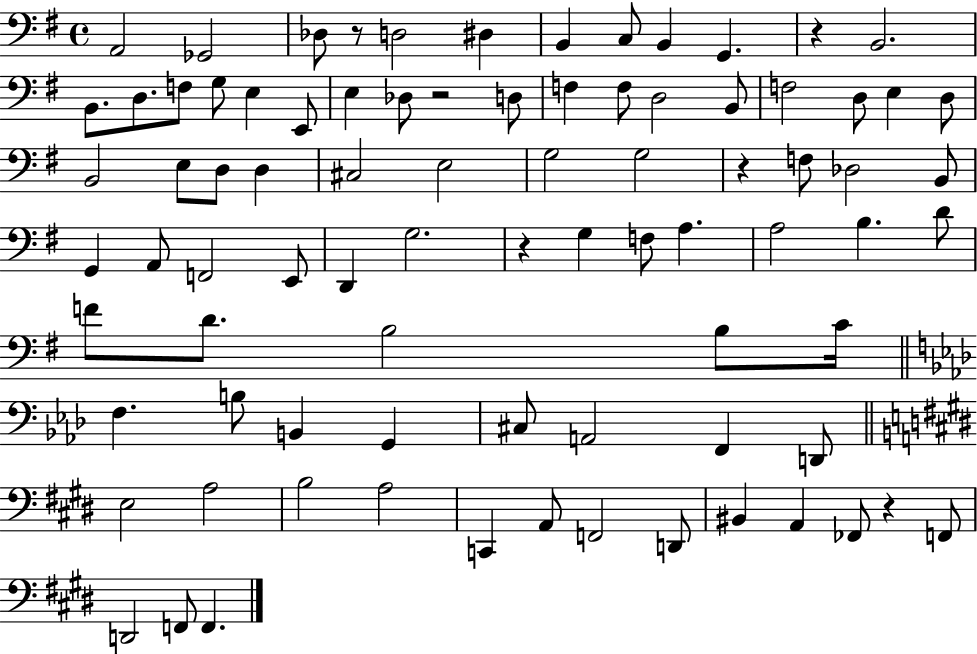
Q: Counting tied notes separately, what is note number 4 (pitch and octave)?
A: D3